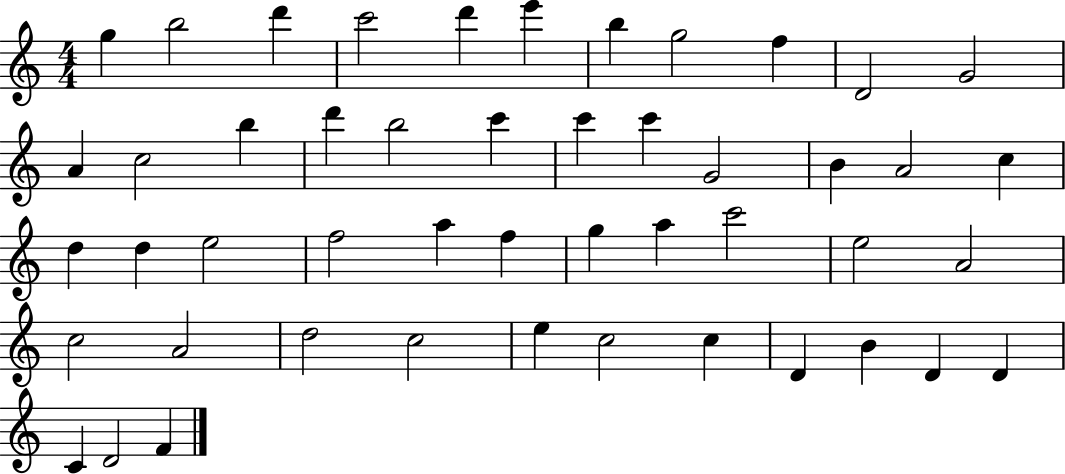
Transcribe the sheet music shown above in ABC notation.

X:1
T:
M:4/4
L:1/8
K:C
g2 b4 d'2 | c'4 d'2 e'2 | b2 g4 f2 | D4 G4 |
A2 c4 b2 | d'2 b4 c'2 | c'2 c'2 G4 | B2 A4 c2 |
d2 d2 e4 | f4 a2 f2 | g2 a2 c'4 | e4 A4 |
c4 A4 | d4 c4 | e2 c4 c2 | D2 B2 D2 D2 |
C2 D4 F2 |]